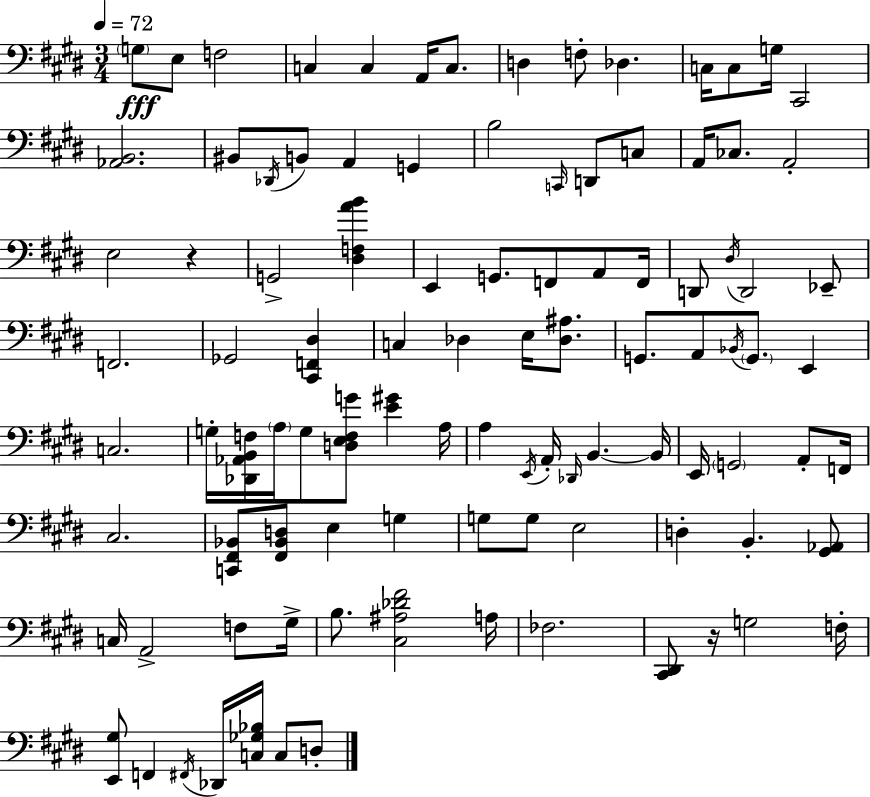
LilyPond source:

{
  \clef bass
  \numericTimeSignature
  \time 3/4
  \key e \major
  \tempo 4 = 72
  \parenthesize g8\fff e8 f2 | c4 c4 a,16 c8. | d4 f8-. des4. | c16 c8 g16 cis,2 | \break <aes, b,>2. | bis,8 \acciaccatura { des,16 } b,8 a,4 g,4 | b2 \grace { c,16 } d,8 c8 | a,16 ces8. a,2-. | \break e2 r4 | g,2-> <dis f a' b'>4 | e,4 g,8. f,8 a,8 f,16 | d,8 \acciaccatura { dis16 } d,2 ees,8-- | \break f,2. | ges,2 <cis, f, dis>4 | c4 des4 e16 <des ais>8. | g,8. a,8 \acciaccatura { bes,16 } \parenthesize g,8. e,4 | \break c2. | g16-. <des, aes, b, f>16 \parenthesize a16 g8 <d e f g'>8 <e' gis'>4 a16 | a4 \acciaccatura { e,16 } a,16-. \grace { des,16 } b,4.~ b,16 | e,16 \parenthesize g,2 a,8-. f,16 | \break cis2. | <c, fis, bes,>8 <fis, bes, d>8 e4 g4 | g8 g8 e2 | d4-. b,4.-. <gis, aes,>8 | \break c16 a,2-> f8 gis16-> | b8. <cis ais des' fis'>2 a16 | fes2. | <cis, dis,>8 r16 g2 f16-. | \break <e, gis>8 f,4 \acciaccatura { fis,16 } des,16 <c ges bes>16 c8 d8-. | \bar "|."
}